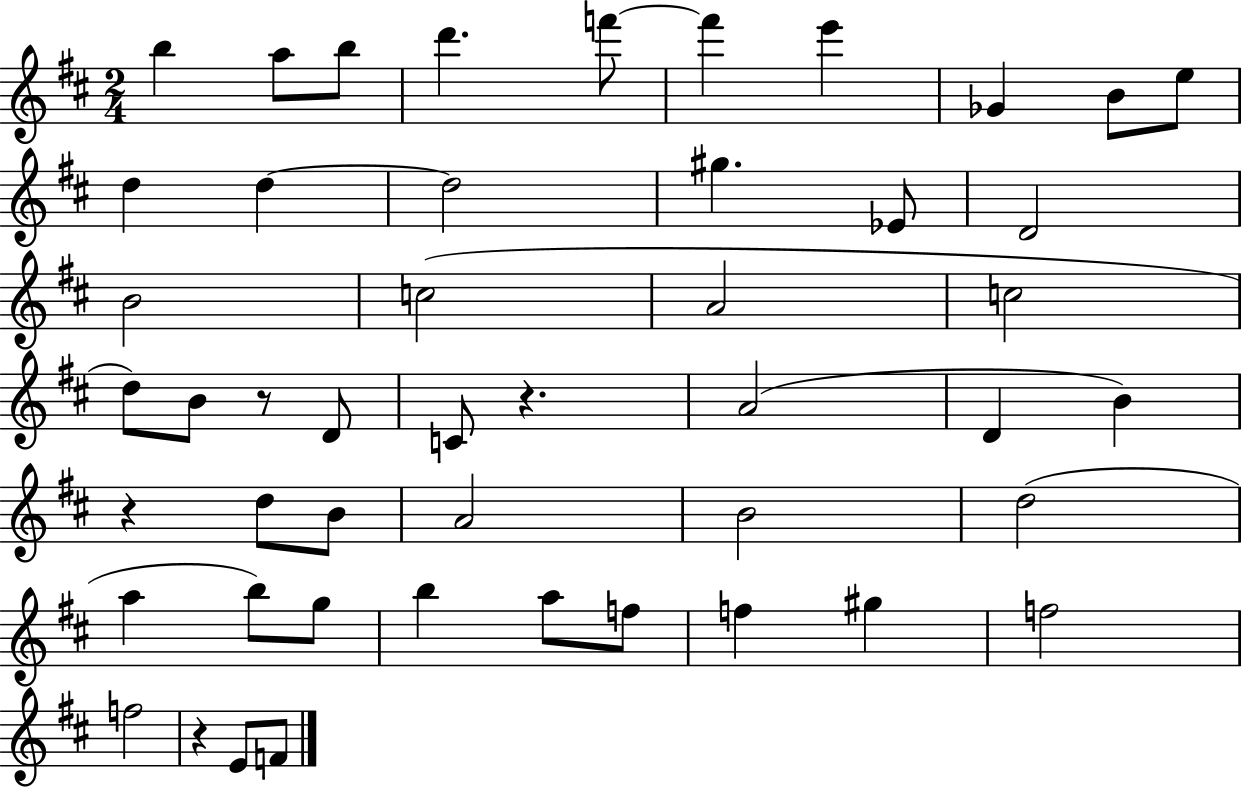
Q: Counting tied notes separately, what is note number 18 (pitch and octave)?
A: C5